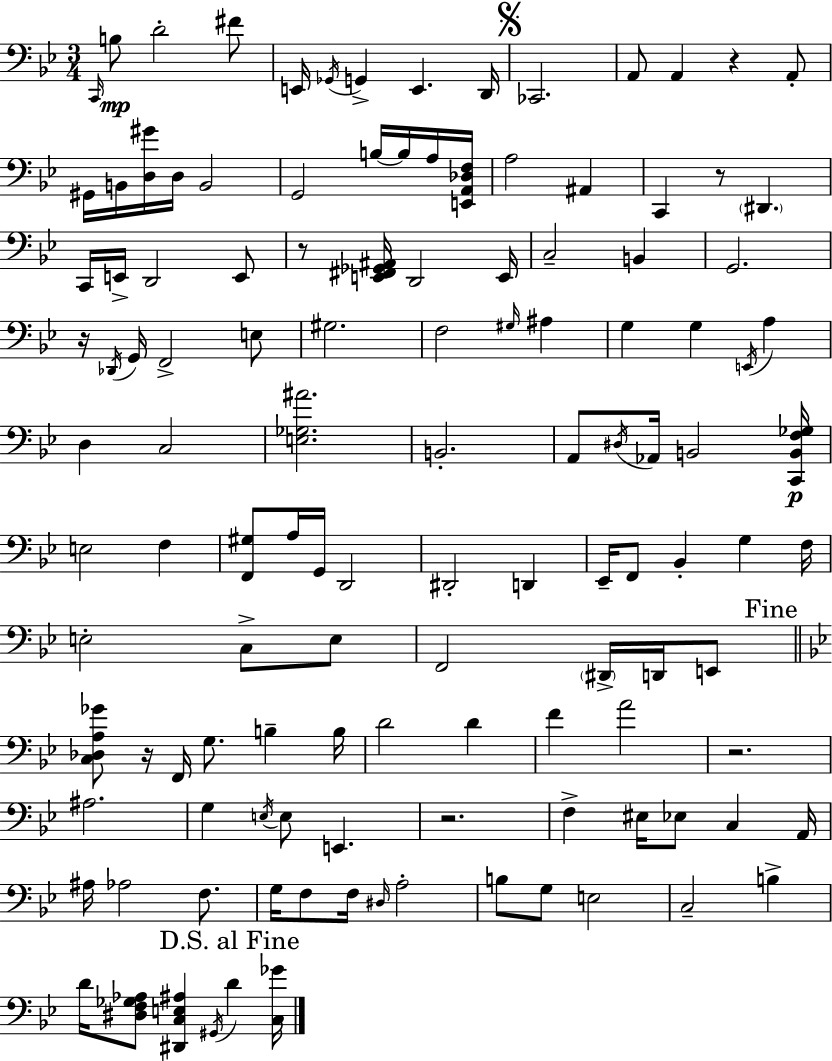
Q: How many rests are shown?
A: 7